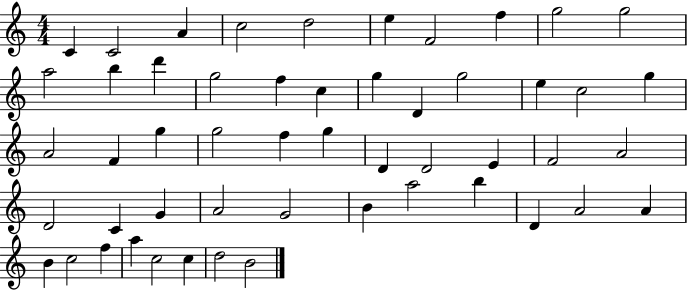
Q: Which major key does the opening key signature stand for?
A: C major